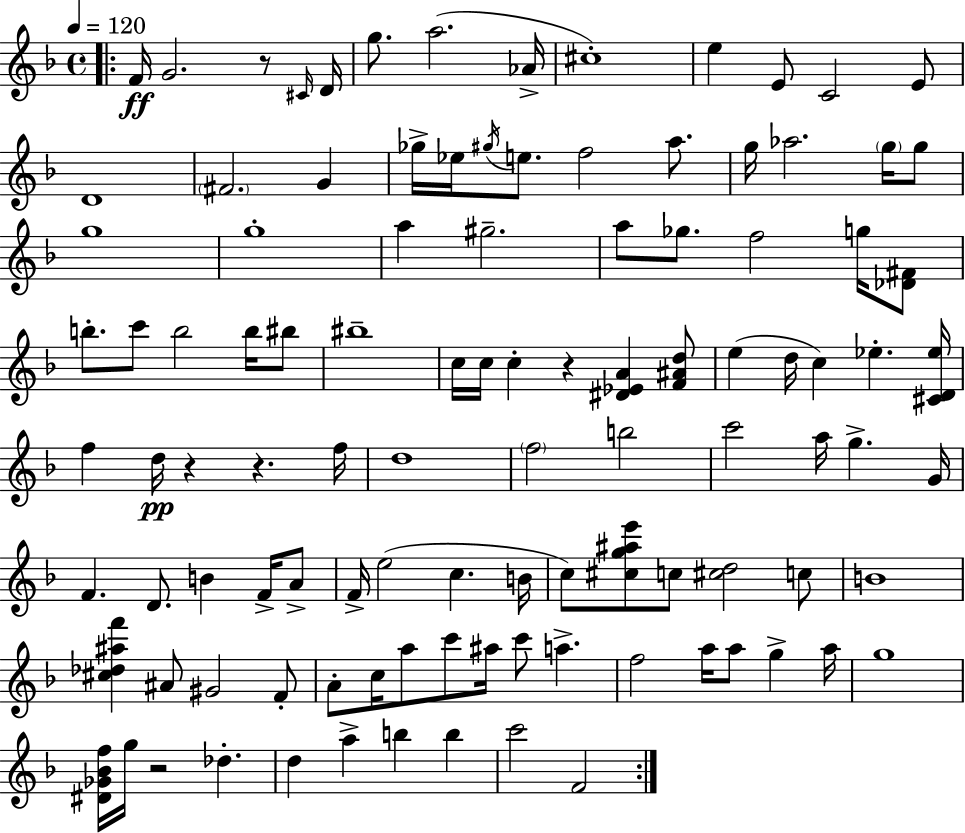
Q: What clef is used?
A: treble